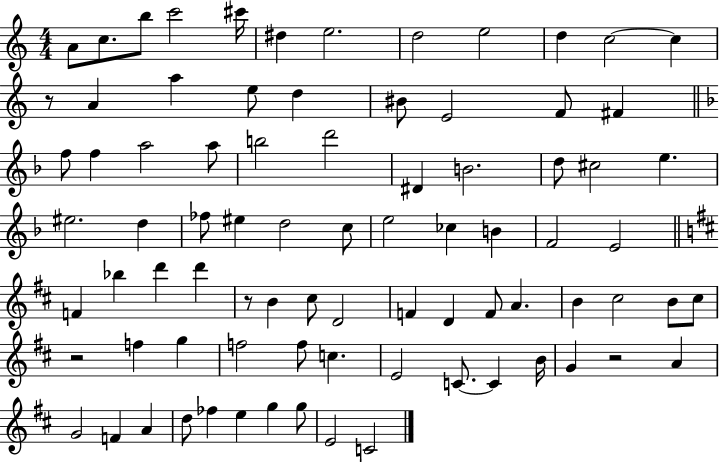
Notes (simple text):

A4/e C5/e. B5/e C6/h C#6/s D#5/q E5/h. D5/h E5/h D5/q C5/h C5/q R/e A4/q A5/q E5/e D5/q B#4/e E4/h F4/e F#4/q F5/e F5/q A5/h A5/e B5/h D6/h D#4/q B4/h. D5/e C#5/h E5/q. E#5/h. D5/q Fb5/e E#5/q D5/h C5/e E5/h Cb5/q B4/q F4/h E4/h F4/q Bb5/q D6/q D6/q R/e B4/q C#5/e D4/h F4/q D4/q F4/e A4/q. B4/q C#5/h B4/e C#5/e R/h F5/q G5/q F5/h F5/e C5/q. E4/h C4/e. C4/q B4/s G4/q R/h A4/q G4/h F4/q A4/q D5/e Fb5/q E5/q G5/q G5/e E4/h C4/h